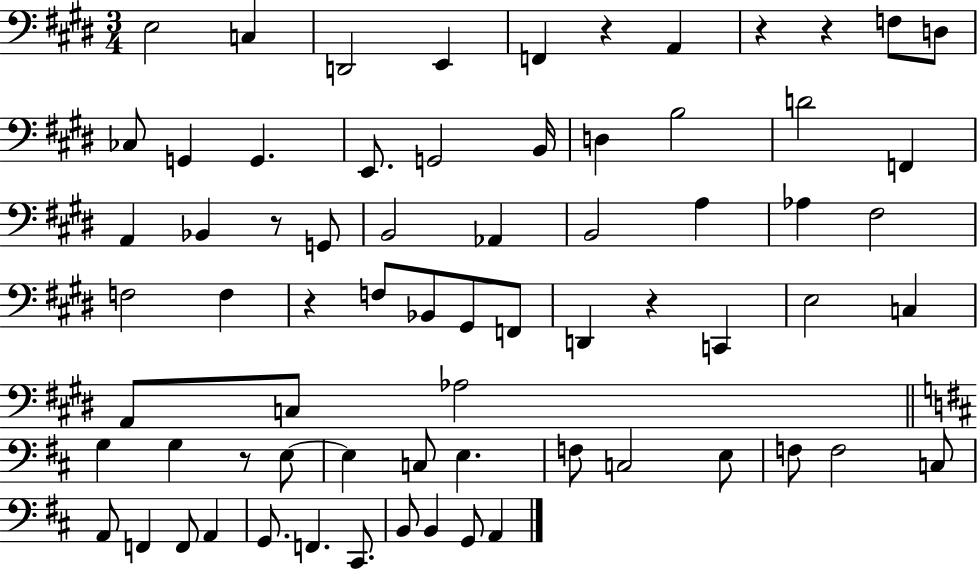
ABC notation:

X:1
T:
M:3/4
L:1/8
K:E clef=bass
E,4 =C,2 | =D,,4 E,,2 | =F,,2 z2 A,,2 | z2 z2 =F, =D, |
_C, =G,,2 =G,,3 | E,,3/2 =G,,4 B,,/2 | =D,2 B,4 | =D4 =F,,2 |
A,,2 _B,,2 z =G,, | B,,4 _A,,2 | B,,4 A,2 | _A,2 F,4 |
=F,4 =F,2 | z2 =F, _B,, G,, =F,, | =D,,2 z2 =C,,2 | E,4 =C,2 |
A,, =C, _A,4 ||
K:D clef=bass
G,2 G,2 z E,- | E,2 =C, E,3 | =F, =C,4 E, | =F, =F,4 =C, |
A,, =F,,2 =F,, A,,2 | G,,3/2 =F,,3 C,,3/2 | B,, B,,2 G,, A,,2 |]